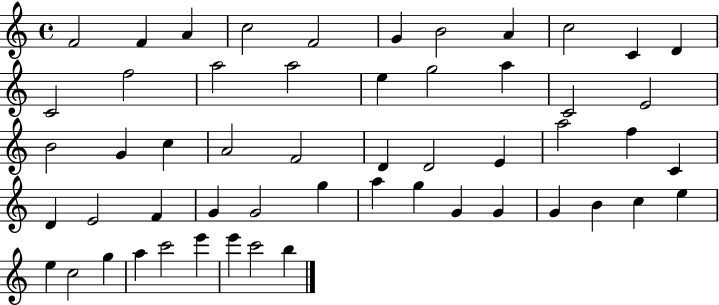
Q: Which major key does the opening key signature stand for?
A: C major